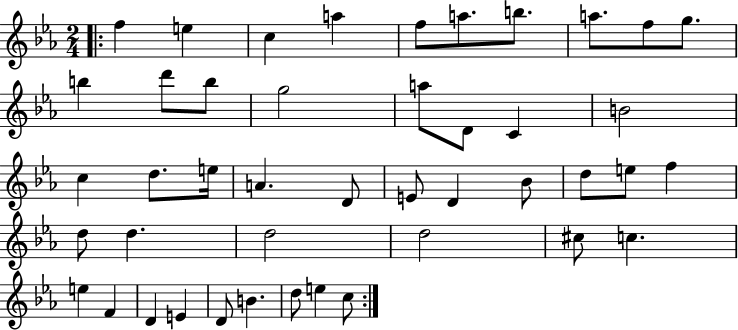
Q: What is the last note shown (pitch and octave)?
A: C5